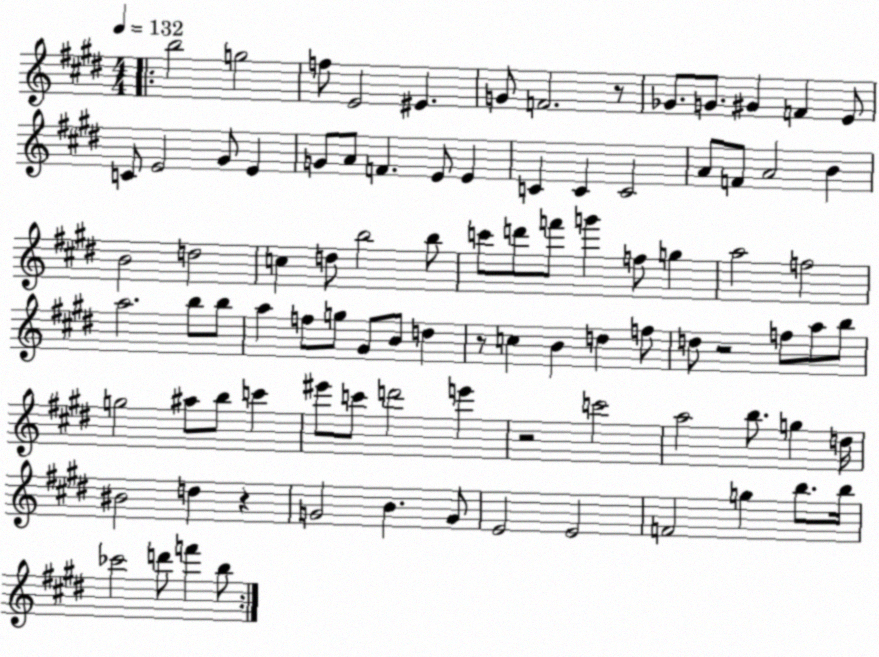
X:1
T:
M:4/4
L:1/8
Q:1/4=132
K:E
|: b4 =g4 | =f E4 ^E3 | =G =F6 z | _G3/2 =G3/2 ^G2 =F2 E |
=C E4 G E2 | =G A =F3 E E2 | =C2 =C2 =C4 | A =F A4 B2 |
B4 =d4 | =c2 =d b4 b | =c' =d' =f' =g'2 =f =g2 | a4 =f4 |
a6 b b | a2 =f =g ^G B =d2 | z =c2 B2 =d2 =f | =d z4 =f a b |
=g4 ^a b =c'2 | ^e' =c' =d'4 =e'2 | z4 =c'4 | a4 b3/2 =g2 =d/2 |
^B4 =d2 z2 | =G4 B3 =G | E4 E4 | =F4 =g2 b3/2 b/2 |
_c'4 =d' =f'2 b :|